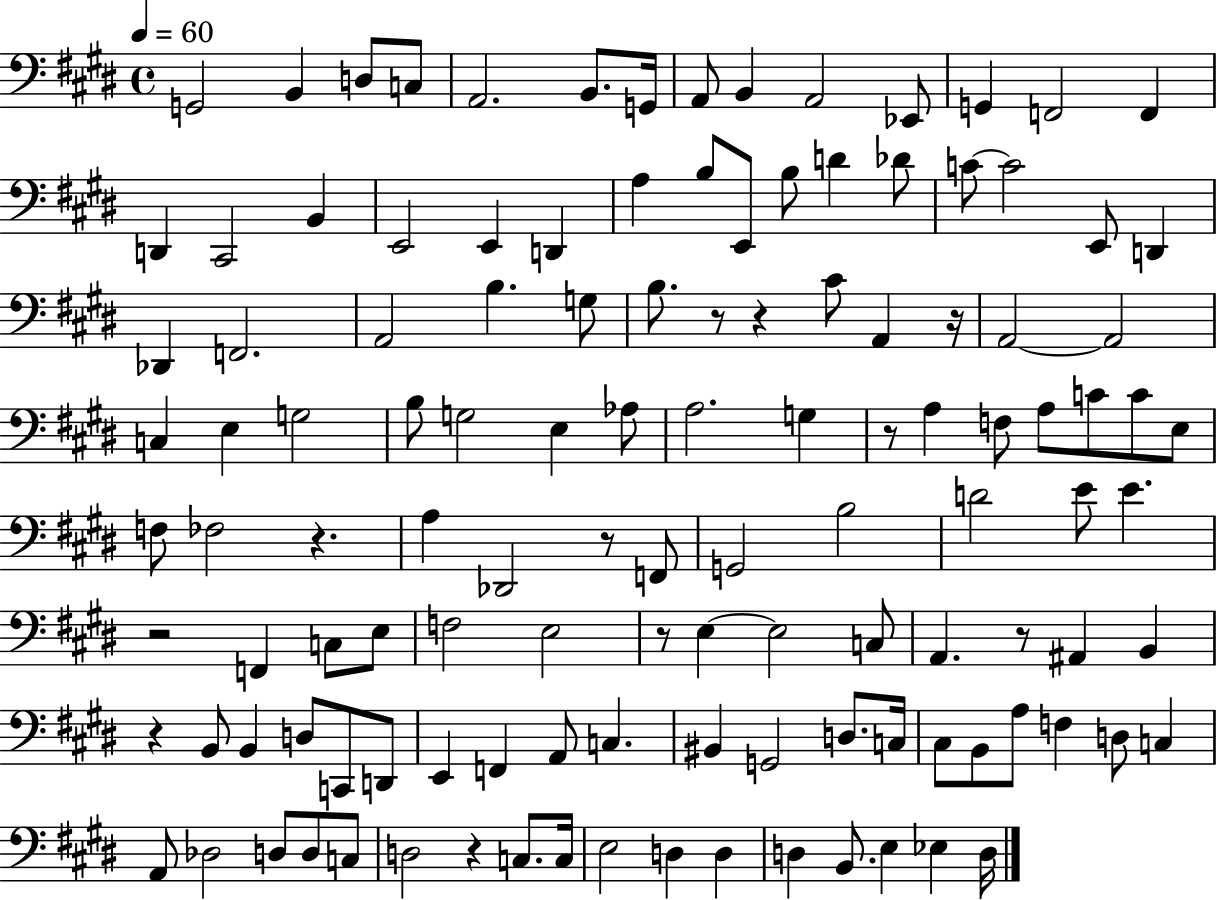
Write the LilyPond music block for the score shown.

{
  \clef bass
  \time 4/4
  \defaultTimeSignature
  \key e \major
  \tempo 4 = 60
  g,2 b,4 d8 c8 | a,2. b,8. g,16 | a,8 b,4 a,2 ees,8 | g,4 f,2 f,4 | \break d,4 cis,2 b,4 | e,2 e,4 d,4 | a4 b8 e,8 b8 d'4 des'8 | c'8~ c'2 e,8 d,4 | \break des,4 f,2. | a,2 b4. g8 | b8. r8 r4 cis'8 a,4 r16 | a,2~ a,2 | \break c4 e4 g2 | b8 g2 e4 aes8 | a2. g4 | r8 a4 f8 a8 c'8 c'8 e8 | \break f8 fes2 r4. | a4 des,2 r8 f,8 | g,2 b2 | d'2 e'8 e'4. | \break r2 f,4 c8 e8 | f2 e2 | r8 e4~ e2 c8 | a,4. r8 ais,4 b,4 | \break r4 b,8 b,4 d8 c,8 d,8 | e,4 f,4 a,8 c4. | bis,4 g,2 d8. c16 | cis8 b,8 a8 f4 d8 c4 | \break a,8 des2 d8 d8 c8 | d2 r4 c8. c16 | e2 d4 d4 | d4 b,8. e4 ees4 d16 | \break \bar "|."
}